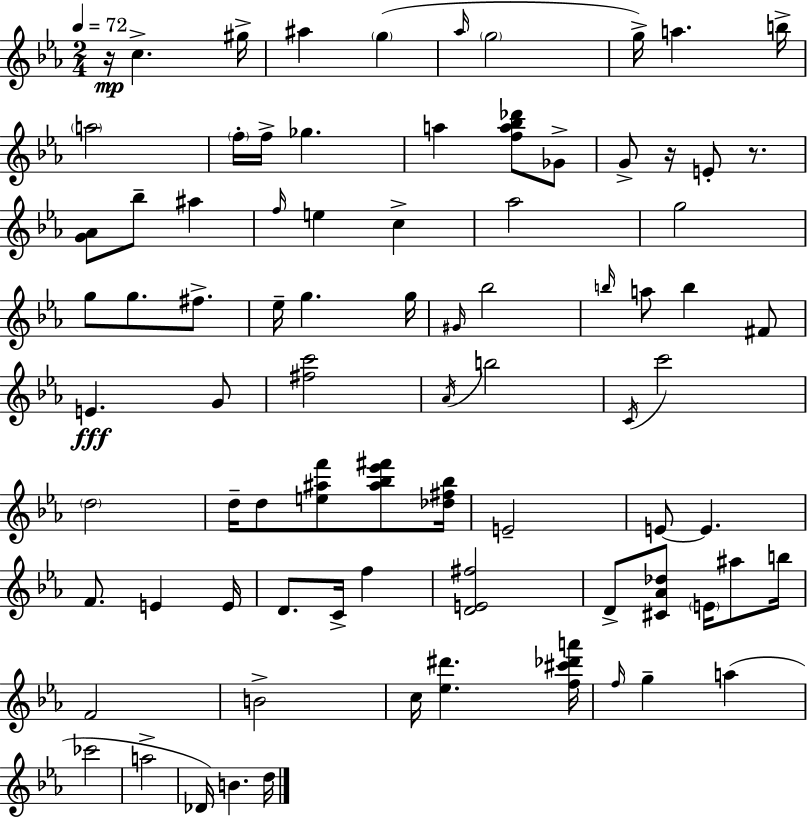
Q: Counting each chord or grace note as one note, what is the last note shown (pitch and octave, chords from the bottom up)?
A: D5